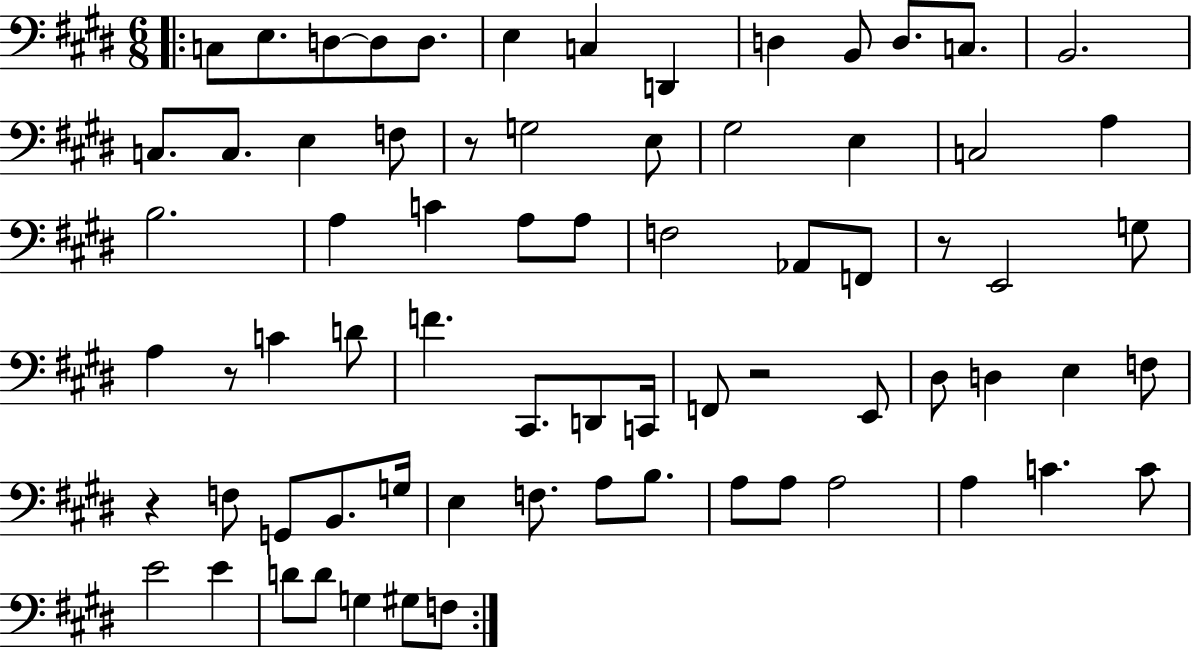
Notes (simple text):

C3/e E3/e. D3/e D3/e D3/e. E3/q C3/q D2/q D3/q B2/e D3/e. C3/e. B2/h. C3/e. C3/e. E3/q F3/e R/e G3/h E3/e G#3/h E3/q C3/h A3/q B3/h. A3/q C4/q A3/e A3/e F3/h Ab2/e F2/e R/e E2/h G3/e A3/q R/e C4/q D4/e F4/q. C#2/e. D2/e C2/s F2/e R/h E2/e D#3/e D3/q E3/q F3/e R/q F3/e G2/e B2/e. G3/s E3/q F3/e. A3/e B3/e. A3/e A3/e A3/h A3/q C4/q. C4/e E4/h E4/q D4/e D4/e G3/q G#3/e F3/e